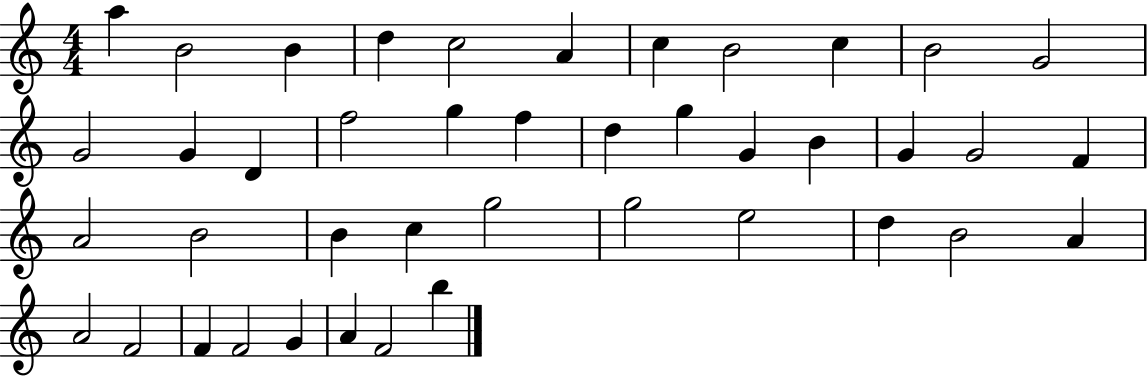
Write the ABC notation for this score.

X:1
T:
M:4/4
L:1/8
K:C
a2 B4 B2 | d2 c4 A2 | c2 B4 c2 | B4 G4 |
G4 G2 D2 | f4 g2 f2 | d2 g2 G2 B2 | G2 G4 F2 |
A4 B4 | B2 c2 g4 | g4 e4 | d2 B4 A2 |
A4 F4 | F2 F4 G2 | A2 F4 b2 |]